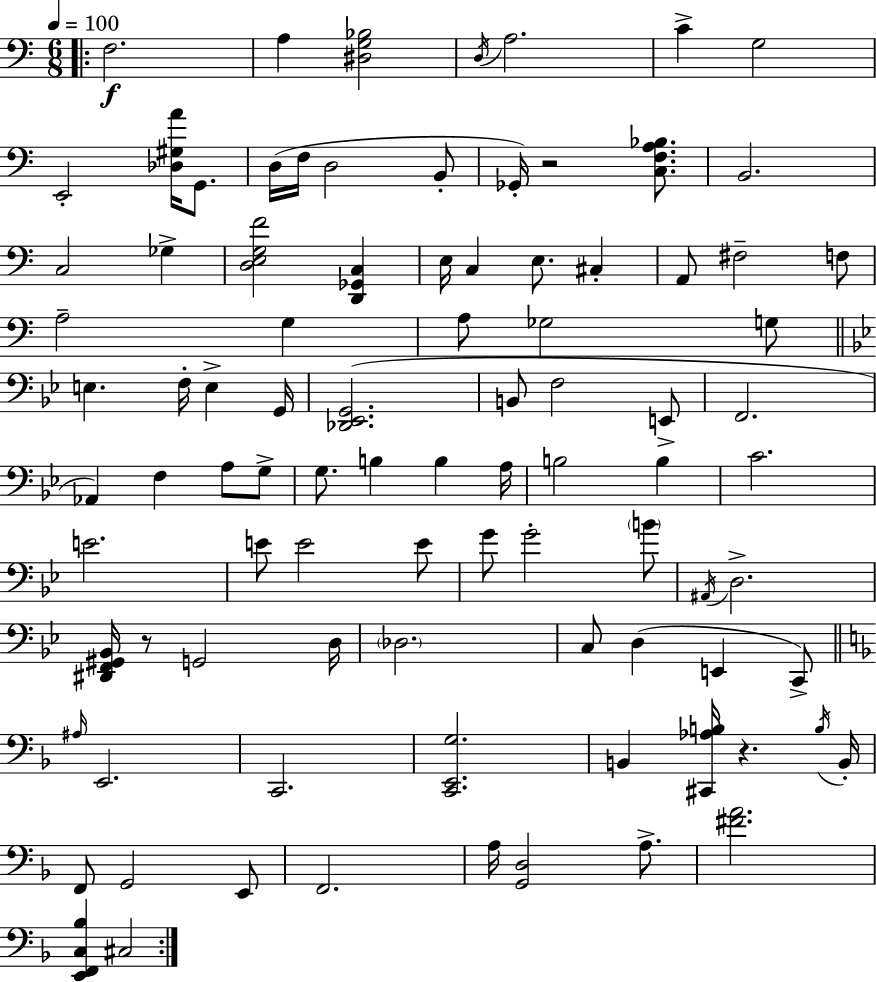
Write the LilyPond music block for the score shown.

{
  \clef bass
  \numericTimeSignature
  \time 6/8
  \key a \minor
  \tempo 4 = 100
  \repeat volta 2 { \bar ".|:" f2.\f | a4 <dis g bes>2 | \acciaccatura { d16 } a2. | c'4-> g2 | \break e,2-. <des gis a'>16 g,8. | d16( f16 d2 b,8-. | ges,16-.) r2 <c f a bes>8. | b,2. | \break c2 ges4-> | <d e g f'>2 <d, ges, c>4 | e16 c4 e8. cis4-. | a,8 fis2-- f8 | \break a2-- g4 | a8 ges2 g8 | \bar "||" \break \key g \minor e4. f16-. e4-> g,16 | <des, ees, g,>2.( | b,8 f2 e,8-> | f,2. | \break aes,4) f4 a8 g8-> | g8. b4 b4 a16 | b2 b4 | c'2. | \break e'2. | e'8 e'2 e'8 | g'8 g'2-. \parenthesize b'8 | \acciaccatura { ais,16 } d2.-> | \break <dis, f, gis, bes,>16 r8 g,2 d16 | \parenthesize des2. | c8 d4( e,4 c,8->) | \bar "||" \break \key f \major \grace { ais16 } e,2. | c,2. | <c, e, g>2. | b,4 <cis, aes b>16 r4. \acciaccatura { b16 } b,16-. | \break f,8 g,2 e,8 | f,2. | a16 <g, d>2 a8.-> | <fis' a'>2. | \break <e, f, c bes>4 cis2 | }
}